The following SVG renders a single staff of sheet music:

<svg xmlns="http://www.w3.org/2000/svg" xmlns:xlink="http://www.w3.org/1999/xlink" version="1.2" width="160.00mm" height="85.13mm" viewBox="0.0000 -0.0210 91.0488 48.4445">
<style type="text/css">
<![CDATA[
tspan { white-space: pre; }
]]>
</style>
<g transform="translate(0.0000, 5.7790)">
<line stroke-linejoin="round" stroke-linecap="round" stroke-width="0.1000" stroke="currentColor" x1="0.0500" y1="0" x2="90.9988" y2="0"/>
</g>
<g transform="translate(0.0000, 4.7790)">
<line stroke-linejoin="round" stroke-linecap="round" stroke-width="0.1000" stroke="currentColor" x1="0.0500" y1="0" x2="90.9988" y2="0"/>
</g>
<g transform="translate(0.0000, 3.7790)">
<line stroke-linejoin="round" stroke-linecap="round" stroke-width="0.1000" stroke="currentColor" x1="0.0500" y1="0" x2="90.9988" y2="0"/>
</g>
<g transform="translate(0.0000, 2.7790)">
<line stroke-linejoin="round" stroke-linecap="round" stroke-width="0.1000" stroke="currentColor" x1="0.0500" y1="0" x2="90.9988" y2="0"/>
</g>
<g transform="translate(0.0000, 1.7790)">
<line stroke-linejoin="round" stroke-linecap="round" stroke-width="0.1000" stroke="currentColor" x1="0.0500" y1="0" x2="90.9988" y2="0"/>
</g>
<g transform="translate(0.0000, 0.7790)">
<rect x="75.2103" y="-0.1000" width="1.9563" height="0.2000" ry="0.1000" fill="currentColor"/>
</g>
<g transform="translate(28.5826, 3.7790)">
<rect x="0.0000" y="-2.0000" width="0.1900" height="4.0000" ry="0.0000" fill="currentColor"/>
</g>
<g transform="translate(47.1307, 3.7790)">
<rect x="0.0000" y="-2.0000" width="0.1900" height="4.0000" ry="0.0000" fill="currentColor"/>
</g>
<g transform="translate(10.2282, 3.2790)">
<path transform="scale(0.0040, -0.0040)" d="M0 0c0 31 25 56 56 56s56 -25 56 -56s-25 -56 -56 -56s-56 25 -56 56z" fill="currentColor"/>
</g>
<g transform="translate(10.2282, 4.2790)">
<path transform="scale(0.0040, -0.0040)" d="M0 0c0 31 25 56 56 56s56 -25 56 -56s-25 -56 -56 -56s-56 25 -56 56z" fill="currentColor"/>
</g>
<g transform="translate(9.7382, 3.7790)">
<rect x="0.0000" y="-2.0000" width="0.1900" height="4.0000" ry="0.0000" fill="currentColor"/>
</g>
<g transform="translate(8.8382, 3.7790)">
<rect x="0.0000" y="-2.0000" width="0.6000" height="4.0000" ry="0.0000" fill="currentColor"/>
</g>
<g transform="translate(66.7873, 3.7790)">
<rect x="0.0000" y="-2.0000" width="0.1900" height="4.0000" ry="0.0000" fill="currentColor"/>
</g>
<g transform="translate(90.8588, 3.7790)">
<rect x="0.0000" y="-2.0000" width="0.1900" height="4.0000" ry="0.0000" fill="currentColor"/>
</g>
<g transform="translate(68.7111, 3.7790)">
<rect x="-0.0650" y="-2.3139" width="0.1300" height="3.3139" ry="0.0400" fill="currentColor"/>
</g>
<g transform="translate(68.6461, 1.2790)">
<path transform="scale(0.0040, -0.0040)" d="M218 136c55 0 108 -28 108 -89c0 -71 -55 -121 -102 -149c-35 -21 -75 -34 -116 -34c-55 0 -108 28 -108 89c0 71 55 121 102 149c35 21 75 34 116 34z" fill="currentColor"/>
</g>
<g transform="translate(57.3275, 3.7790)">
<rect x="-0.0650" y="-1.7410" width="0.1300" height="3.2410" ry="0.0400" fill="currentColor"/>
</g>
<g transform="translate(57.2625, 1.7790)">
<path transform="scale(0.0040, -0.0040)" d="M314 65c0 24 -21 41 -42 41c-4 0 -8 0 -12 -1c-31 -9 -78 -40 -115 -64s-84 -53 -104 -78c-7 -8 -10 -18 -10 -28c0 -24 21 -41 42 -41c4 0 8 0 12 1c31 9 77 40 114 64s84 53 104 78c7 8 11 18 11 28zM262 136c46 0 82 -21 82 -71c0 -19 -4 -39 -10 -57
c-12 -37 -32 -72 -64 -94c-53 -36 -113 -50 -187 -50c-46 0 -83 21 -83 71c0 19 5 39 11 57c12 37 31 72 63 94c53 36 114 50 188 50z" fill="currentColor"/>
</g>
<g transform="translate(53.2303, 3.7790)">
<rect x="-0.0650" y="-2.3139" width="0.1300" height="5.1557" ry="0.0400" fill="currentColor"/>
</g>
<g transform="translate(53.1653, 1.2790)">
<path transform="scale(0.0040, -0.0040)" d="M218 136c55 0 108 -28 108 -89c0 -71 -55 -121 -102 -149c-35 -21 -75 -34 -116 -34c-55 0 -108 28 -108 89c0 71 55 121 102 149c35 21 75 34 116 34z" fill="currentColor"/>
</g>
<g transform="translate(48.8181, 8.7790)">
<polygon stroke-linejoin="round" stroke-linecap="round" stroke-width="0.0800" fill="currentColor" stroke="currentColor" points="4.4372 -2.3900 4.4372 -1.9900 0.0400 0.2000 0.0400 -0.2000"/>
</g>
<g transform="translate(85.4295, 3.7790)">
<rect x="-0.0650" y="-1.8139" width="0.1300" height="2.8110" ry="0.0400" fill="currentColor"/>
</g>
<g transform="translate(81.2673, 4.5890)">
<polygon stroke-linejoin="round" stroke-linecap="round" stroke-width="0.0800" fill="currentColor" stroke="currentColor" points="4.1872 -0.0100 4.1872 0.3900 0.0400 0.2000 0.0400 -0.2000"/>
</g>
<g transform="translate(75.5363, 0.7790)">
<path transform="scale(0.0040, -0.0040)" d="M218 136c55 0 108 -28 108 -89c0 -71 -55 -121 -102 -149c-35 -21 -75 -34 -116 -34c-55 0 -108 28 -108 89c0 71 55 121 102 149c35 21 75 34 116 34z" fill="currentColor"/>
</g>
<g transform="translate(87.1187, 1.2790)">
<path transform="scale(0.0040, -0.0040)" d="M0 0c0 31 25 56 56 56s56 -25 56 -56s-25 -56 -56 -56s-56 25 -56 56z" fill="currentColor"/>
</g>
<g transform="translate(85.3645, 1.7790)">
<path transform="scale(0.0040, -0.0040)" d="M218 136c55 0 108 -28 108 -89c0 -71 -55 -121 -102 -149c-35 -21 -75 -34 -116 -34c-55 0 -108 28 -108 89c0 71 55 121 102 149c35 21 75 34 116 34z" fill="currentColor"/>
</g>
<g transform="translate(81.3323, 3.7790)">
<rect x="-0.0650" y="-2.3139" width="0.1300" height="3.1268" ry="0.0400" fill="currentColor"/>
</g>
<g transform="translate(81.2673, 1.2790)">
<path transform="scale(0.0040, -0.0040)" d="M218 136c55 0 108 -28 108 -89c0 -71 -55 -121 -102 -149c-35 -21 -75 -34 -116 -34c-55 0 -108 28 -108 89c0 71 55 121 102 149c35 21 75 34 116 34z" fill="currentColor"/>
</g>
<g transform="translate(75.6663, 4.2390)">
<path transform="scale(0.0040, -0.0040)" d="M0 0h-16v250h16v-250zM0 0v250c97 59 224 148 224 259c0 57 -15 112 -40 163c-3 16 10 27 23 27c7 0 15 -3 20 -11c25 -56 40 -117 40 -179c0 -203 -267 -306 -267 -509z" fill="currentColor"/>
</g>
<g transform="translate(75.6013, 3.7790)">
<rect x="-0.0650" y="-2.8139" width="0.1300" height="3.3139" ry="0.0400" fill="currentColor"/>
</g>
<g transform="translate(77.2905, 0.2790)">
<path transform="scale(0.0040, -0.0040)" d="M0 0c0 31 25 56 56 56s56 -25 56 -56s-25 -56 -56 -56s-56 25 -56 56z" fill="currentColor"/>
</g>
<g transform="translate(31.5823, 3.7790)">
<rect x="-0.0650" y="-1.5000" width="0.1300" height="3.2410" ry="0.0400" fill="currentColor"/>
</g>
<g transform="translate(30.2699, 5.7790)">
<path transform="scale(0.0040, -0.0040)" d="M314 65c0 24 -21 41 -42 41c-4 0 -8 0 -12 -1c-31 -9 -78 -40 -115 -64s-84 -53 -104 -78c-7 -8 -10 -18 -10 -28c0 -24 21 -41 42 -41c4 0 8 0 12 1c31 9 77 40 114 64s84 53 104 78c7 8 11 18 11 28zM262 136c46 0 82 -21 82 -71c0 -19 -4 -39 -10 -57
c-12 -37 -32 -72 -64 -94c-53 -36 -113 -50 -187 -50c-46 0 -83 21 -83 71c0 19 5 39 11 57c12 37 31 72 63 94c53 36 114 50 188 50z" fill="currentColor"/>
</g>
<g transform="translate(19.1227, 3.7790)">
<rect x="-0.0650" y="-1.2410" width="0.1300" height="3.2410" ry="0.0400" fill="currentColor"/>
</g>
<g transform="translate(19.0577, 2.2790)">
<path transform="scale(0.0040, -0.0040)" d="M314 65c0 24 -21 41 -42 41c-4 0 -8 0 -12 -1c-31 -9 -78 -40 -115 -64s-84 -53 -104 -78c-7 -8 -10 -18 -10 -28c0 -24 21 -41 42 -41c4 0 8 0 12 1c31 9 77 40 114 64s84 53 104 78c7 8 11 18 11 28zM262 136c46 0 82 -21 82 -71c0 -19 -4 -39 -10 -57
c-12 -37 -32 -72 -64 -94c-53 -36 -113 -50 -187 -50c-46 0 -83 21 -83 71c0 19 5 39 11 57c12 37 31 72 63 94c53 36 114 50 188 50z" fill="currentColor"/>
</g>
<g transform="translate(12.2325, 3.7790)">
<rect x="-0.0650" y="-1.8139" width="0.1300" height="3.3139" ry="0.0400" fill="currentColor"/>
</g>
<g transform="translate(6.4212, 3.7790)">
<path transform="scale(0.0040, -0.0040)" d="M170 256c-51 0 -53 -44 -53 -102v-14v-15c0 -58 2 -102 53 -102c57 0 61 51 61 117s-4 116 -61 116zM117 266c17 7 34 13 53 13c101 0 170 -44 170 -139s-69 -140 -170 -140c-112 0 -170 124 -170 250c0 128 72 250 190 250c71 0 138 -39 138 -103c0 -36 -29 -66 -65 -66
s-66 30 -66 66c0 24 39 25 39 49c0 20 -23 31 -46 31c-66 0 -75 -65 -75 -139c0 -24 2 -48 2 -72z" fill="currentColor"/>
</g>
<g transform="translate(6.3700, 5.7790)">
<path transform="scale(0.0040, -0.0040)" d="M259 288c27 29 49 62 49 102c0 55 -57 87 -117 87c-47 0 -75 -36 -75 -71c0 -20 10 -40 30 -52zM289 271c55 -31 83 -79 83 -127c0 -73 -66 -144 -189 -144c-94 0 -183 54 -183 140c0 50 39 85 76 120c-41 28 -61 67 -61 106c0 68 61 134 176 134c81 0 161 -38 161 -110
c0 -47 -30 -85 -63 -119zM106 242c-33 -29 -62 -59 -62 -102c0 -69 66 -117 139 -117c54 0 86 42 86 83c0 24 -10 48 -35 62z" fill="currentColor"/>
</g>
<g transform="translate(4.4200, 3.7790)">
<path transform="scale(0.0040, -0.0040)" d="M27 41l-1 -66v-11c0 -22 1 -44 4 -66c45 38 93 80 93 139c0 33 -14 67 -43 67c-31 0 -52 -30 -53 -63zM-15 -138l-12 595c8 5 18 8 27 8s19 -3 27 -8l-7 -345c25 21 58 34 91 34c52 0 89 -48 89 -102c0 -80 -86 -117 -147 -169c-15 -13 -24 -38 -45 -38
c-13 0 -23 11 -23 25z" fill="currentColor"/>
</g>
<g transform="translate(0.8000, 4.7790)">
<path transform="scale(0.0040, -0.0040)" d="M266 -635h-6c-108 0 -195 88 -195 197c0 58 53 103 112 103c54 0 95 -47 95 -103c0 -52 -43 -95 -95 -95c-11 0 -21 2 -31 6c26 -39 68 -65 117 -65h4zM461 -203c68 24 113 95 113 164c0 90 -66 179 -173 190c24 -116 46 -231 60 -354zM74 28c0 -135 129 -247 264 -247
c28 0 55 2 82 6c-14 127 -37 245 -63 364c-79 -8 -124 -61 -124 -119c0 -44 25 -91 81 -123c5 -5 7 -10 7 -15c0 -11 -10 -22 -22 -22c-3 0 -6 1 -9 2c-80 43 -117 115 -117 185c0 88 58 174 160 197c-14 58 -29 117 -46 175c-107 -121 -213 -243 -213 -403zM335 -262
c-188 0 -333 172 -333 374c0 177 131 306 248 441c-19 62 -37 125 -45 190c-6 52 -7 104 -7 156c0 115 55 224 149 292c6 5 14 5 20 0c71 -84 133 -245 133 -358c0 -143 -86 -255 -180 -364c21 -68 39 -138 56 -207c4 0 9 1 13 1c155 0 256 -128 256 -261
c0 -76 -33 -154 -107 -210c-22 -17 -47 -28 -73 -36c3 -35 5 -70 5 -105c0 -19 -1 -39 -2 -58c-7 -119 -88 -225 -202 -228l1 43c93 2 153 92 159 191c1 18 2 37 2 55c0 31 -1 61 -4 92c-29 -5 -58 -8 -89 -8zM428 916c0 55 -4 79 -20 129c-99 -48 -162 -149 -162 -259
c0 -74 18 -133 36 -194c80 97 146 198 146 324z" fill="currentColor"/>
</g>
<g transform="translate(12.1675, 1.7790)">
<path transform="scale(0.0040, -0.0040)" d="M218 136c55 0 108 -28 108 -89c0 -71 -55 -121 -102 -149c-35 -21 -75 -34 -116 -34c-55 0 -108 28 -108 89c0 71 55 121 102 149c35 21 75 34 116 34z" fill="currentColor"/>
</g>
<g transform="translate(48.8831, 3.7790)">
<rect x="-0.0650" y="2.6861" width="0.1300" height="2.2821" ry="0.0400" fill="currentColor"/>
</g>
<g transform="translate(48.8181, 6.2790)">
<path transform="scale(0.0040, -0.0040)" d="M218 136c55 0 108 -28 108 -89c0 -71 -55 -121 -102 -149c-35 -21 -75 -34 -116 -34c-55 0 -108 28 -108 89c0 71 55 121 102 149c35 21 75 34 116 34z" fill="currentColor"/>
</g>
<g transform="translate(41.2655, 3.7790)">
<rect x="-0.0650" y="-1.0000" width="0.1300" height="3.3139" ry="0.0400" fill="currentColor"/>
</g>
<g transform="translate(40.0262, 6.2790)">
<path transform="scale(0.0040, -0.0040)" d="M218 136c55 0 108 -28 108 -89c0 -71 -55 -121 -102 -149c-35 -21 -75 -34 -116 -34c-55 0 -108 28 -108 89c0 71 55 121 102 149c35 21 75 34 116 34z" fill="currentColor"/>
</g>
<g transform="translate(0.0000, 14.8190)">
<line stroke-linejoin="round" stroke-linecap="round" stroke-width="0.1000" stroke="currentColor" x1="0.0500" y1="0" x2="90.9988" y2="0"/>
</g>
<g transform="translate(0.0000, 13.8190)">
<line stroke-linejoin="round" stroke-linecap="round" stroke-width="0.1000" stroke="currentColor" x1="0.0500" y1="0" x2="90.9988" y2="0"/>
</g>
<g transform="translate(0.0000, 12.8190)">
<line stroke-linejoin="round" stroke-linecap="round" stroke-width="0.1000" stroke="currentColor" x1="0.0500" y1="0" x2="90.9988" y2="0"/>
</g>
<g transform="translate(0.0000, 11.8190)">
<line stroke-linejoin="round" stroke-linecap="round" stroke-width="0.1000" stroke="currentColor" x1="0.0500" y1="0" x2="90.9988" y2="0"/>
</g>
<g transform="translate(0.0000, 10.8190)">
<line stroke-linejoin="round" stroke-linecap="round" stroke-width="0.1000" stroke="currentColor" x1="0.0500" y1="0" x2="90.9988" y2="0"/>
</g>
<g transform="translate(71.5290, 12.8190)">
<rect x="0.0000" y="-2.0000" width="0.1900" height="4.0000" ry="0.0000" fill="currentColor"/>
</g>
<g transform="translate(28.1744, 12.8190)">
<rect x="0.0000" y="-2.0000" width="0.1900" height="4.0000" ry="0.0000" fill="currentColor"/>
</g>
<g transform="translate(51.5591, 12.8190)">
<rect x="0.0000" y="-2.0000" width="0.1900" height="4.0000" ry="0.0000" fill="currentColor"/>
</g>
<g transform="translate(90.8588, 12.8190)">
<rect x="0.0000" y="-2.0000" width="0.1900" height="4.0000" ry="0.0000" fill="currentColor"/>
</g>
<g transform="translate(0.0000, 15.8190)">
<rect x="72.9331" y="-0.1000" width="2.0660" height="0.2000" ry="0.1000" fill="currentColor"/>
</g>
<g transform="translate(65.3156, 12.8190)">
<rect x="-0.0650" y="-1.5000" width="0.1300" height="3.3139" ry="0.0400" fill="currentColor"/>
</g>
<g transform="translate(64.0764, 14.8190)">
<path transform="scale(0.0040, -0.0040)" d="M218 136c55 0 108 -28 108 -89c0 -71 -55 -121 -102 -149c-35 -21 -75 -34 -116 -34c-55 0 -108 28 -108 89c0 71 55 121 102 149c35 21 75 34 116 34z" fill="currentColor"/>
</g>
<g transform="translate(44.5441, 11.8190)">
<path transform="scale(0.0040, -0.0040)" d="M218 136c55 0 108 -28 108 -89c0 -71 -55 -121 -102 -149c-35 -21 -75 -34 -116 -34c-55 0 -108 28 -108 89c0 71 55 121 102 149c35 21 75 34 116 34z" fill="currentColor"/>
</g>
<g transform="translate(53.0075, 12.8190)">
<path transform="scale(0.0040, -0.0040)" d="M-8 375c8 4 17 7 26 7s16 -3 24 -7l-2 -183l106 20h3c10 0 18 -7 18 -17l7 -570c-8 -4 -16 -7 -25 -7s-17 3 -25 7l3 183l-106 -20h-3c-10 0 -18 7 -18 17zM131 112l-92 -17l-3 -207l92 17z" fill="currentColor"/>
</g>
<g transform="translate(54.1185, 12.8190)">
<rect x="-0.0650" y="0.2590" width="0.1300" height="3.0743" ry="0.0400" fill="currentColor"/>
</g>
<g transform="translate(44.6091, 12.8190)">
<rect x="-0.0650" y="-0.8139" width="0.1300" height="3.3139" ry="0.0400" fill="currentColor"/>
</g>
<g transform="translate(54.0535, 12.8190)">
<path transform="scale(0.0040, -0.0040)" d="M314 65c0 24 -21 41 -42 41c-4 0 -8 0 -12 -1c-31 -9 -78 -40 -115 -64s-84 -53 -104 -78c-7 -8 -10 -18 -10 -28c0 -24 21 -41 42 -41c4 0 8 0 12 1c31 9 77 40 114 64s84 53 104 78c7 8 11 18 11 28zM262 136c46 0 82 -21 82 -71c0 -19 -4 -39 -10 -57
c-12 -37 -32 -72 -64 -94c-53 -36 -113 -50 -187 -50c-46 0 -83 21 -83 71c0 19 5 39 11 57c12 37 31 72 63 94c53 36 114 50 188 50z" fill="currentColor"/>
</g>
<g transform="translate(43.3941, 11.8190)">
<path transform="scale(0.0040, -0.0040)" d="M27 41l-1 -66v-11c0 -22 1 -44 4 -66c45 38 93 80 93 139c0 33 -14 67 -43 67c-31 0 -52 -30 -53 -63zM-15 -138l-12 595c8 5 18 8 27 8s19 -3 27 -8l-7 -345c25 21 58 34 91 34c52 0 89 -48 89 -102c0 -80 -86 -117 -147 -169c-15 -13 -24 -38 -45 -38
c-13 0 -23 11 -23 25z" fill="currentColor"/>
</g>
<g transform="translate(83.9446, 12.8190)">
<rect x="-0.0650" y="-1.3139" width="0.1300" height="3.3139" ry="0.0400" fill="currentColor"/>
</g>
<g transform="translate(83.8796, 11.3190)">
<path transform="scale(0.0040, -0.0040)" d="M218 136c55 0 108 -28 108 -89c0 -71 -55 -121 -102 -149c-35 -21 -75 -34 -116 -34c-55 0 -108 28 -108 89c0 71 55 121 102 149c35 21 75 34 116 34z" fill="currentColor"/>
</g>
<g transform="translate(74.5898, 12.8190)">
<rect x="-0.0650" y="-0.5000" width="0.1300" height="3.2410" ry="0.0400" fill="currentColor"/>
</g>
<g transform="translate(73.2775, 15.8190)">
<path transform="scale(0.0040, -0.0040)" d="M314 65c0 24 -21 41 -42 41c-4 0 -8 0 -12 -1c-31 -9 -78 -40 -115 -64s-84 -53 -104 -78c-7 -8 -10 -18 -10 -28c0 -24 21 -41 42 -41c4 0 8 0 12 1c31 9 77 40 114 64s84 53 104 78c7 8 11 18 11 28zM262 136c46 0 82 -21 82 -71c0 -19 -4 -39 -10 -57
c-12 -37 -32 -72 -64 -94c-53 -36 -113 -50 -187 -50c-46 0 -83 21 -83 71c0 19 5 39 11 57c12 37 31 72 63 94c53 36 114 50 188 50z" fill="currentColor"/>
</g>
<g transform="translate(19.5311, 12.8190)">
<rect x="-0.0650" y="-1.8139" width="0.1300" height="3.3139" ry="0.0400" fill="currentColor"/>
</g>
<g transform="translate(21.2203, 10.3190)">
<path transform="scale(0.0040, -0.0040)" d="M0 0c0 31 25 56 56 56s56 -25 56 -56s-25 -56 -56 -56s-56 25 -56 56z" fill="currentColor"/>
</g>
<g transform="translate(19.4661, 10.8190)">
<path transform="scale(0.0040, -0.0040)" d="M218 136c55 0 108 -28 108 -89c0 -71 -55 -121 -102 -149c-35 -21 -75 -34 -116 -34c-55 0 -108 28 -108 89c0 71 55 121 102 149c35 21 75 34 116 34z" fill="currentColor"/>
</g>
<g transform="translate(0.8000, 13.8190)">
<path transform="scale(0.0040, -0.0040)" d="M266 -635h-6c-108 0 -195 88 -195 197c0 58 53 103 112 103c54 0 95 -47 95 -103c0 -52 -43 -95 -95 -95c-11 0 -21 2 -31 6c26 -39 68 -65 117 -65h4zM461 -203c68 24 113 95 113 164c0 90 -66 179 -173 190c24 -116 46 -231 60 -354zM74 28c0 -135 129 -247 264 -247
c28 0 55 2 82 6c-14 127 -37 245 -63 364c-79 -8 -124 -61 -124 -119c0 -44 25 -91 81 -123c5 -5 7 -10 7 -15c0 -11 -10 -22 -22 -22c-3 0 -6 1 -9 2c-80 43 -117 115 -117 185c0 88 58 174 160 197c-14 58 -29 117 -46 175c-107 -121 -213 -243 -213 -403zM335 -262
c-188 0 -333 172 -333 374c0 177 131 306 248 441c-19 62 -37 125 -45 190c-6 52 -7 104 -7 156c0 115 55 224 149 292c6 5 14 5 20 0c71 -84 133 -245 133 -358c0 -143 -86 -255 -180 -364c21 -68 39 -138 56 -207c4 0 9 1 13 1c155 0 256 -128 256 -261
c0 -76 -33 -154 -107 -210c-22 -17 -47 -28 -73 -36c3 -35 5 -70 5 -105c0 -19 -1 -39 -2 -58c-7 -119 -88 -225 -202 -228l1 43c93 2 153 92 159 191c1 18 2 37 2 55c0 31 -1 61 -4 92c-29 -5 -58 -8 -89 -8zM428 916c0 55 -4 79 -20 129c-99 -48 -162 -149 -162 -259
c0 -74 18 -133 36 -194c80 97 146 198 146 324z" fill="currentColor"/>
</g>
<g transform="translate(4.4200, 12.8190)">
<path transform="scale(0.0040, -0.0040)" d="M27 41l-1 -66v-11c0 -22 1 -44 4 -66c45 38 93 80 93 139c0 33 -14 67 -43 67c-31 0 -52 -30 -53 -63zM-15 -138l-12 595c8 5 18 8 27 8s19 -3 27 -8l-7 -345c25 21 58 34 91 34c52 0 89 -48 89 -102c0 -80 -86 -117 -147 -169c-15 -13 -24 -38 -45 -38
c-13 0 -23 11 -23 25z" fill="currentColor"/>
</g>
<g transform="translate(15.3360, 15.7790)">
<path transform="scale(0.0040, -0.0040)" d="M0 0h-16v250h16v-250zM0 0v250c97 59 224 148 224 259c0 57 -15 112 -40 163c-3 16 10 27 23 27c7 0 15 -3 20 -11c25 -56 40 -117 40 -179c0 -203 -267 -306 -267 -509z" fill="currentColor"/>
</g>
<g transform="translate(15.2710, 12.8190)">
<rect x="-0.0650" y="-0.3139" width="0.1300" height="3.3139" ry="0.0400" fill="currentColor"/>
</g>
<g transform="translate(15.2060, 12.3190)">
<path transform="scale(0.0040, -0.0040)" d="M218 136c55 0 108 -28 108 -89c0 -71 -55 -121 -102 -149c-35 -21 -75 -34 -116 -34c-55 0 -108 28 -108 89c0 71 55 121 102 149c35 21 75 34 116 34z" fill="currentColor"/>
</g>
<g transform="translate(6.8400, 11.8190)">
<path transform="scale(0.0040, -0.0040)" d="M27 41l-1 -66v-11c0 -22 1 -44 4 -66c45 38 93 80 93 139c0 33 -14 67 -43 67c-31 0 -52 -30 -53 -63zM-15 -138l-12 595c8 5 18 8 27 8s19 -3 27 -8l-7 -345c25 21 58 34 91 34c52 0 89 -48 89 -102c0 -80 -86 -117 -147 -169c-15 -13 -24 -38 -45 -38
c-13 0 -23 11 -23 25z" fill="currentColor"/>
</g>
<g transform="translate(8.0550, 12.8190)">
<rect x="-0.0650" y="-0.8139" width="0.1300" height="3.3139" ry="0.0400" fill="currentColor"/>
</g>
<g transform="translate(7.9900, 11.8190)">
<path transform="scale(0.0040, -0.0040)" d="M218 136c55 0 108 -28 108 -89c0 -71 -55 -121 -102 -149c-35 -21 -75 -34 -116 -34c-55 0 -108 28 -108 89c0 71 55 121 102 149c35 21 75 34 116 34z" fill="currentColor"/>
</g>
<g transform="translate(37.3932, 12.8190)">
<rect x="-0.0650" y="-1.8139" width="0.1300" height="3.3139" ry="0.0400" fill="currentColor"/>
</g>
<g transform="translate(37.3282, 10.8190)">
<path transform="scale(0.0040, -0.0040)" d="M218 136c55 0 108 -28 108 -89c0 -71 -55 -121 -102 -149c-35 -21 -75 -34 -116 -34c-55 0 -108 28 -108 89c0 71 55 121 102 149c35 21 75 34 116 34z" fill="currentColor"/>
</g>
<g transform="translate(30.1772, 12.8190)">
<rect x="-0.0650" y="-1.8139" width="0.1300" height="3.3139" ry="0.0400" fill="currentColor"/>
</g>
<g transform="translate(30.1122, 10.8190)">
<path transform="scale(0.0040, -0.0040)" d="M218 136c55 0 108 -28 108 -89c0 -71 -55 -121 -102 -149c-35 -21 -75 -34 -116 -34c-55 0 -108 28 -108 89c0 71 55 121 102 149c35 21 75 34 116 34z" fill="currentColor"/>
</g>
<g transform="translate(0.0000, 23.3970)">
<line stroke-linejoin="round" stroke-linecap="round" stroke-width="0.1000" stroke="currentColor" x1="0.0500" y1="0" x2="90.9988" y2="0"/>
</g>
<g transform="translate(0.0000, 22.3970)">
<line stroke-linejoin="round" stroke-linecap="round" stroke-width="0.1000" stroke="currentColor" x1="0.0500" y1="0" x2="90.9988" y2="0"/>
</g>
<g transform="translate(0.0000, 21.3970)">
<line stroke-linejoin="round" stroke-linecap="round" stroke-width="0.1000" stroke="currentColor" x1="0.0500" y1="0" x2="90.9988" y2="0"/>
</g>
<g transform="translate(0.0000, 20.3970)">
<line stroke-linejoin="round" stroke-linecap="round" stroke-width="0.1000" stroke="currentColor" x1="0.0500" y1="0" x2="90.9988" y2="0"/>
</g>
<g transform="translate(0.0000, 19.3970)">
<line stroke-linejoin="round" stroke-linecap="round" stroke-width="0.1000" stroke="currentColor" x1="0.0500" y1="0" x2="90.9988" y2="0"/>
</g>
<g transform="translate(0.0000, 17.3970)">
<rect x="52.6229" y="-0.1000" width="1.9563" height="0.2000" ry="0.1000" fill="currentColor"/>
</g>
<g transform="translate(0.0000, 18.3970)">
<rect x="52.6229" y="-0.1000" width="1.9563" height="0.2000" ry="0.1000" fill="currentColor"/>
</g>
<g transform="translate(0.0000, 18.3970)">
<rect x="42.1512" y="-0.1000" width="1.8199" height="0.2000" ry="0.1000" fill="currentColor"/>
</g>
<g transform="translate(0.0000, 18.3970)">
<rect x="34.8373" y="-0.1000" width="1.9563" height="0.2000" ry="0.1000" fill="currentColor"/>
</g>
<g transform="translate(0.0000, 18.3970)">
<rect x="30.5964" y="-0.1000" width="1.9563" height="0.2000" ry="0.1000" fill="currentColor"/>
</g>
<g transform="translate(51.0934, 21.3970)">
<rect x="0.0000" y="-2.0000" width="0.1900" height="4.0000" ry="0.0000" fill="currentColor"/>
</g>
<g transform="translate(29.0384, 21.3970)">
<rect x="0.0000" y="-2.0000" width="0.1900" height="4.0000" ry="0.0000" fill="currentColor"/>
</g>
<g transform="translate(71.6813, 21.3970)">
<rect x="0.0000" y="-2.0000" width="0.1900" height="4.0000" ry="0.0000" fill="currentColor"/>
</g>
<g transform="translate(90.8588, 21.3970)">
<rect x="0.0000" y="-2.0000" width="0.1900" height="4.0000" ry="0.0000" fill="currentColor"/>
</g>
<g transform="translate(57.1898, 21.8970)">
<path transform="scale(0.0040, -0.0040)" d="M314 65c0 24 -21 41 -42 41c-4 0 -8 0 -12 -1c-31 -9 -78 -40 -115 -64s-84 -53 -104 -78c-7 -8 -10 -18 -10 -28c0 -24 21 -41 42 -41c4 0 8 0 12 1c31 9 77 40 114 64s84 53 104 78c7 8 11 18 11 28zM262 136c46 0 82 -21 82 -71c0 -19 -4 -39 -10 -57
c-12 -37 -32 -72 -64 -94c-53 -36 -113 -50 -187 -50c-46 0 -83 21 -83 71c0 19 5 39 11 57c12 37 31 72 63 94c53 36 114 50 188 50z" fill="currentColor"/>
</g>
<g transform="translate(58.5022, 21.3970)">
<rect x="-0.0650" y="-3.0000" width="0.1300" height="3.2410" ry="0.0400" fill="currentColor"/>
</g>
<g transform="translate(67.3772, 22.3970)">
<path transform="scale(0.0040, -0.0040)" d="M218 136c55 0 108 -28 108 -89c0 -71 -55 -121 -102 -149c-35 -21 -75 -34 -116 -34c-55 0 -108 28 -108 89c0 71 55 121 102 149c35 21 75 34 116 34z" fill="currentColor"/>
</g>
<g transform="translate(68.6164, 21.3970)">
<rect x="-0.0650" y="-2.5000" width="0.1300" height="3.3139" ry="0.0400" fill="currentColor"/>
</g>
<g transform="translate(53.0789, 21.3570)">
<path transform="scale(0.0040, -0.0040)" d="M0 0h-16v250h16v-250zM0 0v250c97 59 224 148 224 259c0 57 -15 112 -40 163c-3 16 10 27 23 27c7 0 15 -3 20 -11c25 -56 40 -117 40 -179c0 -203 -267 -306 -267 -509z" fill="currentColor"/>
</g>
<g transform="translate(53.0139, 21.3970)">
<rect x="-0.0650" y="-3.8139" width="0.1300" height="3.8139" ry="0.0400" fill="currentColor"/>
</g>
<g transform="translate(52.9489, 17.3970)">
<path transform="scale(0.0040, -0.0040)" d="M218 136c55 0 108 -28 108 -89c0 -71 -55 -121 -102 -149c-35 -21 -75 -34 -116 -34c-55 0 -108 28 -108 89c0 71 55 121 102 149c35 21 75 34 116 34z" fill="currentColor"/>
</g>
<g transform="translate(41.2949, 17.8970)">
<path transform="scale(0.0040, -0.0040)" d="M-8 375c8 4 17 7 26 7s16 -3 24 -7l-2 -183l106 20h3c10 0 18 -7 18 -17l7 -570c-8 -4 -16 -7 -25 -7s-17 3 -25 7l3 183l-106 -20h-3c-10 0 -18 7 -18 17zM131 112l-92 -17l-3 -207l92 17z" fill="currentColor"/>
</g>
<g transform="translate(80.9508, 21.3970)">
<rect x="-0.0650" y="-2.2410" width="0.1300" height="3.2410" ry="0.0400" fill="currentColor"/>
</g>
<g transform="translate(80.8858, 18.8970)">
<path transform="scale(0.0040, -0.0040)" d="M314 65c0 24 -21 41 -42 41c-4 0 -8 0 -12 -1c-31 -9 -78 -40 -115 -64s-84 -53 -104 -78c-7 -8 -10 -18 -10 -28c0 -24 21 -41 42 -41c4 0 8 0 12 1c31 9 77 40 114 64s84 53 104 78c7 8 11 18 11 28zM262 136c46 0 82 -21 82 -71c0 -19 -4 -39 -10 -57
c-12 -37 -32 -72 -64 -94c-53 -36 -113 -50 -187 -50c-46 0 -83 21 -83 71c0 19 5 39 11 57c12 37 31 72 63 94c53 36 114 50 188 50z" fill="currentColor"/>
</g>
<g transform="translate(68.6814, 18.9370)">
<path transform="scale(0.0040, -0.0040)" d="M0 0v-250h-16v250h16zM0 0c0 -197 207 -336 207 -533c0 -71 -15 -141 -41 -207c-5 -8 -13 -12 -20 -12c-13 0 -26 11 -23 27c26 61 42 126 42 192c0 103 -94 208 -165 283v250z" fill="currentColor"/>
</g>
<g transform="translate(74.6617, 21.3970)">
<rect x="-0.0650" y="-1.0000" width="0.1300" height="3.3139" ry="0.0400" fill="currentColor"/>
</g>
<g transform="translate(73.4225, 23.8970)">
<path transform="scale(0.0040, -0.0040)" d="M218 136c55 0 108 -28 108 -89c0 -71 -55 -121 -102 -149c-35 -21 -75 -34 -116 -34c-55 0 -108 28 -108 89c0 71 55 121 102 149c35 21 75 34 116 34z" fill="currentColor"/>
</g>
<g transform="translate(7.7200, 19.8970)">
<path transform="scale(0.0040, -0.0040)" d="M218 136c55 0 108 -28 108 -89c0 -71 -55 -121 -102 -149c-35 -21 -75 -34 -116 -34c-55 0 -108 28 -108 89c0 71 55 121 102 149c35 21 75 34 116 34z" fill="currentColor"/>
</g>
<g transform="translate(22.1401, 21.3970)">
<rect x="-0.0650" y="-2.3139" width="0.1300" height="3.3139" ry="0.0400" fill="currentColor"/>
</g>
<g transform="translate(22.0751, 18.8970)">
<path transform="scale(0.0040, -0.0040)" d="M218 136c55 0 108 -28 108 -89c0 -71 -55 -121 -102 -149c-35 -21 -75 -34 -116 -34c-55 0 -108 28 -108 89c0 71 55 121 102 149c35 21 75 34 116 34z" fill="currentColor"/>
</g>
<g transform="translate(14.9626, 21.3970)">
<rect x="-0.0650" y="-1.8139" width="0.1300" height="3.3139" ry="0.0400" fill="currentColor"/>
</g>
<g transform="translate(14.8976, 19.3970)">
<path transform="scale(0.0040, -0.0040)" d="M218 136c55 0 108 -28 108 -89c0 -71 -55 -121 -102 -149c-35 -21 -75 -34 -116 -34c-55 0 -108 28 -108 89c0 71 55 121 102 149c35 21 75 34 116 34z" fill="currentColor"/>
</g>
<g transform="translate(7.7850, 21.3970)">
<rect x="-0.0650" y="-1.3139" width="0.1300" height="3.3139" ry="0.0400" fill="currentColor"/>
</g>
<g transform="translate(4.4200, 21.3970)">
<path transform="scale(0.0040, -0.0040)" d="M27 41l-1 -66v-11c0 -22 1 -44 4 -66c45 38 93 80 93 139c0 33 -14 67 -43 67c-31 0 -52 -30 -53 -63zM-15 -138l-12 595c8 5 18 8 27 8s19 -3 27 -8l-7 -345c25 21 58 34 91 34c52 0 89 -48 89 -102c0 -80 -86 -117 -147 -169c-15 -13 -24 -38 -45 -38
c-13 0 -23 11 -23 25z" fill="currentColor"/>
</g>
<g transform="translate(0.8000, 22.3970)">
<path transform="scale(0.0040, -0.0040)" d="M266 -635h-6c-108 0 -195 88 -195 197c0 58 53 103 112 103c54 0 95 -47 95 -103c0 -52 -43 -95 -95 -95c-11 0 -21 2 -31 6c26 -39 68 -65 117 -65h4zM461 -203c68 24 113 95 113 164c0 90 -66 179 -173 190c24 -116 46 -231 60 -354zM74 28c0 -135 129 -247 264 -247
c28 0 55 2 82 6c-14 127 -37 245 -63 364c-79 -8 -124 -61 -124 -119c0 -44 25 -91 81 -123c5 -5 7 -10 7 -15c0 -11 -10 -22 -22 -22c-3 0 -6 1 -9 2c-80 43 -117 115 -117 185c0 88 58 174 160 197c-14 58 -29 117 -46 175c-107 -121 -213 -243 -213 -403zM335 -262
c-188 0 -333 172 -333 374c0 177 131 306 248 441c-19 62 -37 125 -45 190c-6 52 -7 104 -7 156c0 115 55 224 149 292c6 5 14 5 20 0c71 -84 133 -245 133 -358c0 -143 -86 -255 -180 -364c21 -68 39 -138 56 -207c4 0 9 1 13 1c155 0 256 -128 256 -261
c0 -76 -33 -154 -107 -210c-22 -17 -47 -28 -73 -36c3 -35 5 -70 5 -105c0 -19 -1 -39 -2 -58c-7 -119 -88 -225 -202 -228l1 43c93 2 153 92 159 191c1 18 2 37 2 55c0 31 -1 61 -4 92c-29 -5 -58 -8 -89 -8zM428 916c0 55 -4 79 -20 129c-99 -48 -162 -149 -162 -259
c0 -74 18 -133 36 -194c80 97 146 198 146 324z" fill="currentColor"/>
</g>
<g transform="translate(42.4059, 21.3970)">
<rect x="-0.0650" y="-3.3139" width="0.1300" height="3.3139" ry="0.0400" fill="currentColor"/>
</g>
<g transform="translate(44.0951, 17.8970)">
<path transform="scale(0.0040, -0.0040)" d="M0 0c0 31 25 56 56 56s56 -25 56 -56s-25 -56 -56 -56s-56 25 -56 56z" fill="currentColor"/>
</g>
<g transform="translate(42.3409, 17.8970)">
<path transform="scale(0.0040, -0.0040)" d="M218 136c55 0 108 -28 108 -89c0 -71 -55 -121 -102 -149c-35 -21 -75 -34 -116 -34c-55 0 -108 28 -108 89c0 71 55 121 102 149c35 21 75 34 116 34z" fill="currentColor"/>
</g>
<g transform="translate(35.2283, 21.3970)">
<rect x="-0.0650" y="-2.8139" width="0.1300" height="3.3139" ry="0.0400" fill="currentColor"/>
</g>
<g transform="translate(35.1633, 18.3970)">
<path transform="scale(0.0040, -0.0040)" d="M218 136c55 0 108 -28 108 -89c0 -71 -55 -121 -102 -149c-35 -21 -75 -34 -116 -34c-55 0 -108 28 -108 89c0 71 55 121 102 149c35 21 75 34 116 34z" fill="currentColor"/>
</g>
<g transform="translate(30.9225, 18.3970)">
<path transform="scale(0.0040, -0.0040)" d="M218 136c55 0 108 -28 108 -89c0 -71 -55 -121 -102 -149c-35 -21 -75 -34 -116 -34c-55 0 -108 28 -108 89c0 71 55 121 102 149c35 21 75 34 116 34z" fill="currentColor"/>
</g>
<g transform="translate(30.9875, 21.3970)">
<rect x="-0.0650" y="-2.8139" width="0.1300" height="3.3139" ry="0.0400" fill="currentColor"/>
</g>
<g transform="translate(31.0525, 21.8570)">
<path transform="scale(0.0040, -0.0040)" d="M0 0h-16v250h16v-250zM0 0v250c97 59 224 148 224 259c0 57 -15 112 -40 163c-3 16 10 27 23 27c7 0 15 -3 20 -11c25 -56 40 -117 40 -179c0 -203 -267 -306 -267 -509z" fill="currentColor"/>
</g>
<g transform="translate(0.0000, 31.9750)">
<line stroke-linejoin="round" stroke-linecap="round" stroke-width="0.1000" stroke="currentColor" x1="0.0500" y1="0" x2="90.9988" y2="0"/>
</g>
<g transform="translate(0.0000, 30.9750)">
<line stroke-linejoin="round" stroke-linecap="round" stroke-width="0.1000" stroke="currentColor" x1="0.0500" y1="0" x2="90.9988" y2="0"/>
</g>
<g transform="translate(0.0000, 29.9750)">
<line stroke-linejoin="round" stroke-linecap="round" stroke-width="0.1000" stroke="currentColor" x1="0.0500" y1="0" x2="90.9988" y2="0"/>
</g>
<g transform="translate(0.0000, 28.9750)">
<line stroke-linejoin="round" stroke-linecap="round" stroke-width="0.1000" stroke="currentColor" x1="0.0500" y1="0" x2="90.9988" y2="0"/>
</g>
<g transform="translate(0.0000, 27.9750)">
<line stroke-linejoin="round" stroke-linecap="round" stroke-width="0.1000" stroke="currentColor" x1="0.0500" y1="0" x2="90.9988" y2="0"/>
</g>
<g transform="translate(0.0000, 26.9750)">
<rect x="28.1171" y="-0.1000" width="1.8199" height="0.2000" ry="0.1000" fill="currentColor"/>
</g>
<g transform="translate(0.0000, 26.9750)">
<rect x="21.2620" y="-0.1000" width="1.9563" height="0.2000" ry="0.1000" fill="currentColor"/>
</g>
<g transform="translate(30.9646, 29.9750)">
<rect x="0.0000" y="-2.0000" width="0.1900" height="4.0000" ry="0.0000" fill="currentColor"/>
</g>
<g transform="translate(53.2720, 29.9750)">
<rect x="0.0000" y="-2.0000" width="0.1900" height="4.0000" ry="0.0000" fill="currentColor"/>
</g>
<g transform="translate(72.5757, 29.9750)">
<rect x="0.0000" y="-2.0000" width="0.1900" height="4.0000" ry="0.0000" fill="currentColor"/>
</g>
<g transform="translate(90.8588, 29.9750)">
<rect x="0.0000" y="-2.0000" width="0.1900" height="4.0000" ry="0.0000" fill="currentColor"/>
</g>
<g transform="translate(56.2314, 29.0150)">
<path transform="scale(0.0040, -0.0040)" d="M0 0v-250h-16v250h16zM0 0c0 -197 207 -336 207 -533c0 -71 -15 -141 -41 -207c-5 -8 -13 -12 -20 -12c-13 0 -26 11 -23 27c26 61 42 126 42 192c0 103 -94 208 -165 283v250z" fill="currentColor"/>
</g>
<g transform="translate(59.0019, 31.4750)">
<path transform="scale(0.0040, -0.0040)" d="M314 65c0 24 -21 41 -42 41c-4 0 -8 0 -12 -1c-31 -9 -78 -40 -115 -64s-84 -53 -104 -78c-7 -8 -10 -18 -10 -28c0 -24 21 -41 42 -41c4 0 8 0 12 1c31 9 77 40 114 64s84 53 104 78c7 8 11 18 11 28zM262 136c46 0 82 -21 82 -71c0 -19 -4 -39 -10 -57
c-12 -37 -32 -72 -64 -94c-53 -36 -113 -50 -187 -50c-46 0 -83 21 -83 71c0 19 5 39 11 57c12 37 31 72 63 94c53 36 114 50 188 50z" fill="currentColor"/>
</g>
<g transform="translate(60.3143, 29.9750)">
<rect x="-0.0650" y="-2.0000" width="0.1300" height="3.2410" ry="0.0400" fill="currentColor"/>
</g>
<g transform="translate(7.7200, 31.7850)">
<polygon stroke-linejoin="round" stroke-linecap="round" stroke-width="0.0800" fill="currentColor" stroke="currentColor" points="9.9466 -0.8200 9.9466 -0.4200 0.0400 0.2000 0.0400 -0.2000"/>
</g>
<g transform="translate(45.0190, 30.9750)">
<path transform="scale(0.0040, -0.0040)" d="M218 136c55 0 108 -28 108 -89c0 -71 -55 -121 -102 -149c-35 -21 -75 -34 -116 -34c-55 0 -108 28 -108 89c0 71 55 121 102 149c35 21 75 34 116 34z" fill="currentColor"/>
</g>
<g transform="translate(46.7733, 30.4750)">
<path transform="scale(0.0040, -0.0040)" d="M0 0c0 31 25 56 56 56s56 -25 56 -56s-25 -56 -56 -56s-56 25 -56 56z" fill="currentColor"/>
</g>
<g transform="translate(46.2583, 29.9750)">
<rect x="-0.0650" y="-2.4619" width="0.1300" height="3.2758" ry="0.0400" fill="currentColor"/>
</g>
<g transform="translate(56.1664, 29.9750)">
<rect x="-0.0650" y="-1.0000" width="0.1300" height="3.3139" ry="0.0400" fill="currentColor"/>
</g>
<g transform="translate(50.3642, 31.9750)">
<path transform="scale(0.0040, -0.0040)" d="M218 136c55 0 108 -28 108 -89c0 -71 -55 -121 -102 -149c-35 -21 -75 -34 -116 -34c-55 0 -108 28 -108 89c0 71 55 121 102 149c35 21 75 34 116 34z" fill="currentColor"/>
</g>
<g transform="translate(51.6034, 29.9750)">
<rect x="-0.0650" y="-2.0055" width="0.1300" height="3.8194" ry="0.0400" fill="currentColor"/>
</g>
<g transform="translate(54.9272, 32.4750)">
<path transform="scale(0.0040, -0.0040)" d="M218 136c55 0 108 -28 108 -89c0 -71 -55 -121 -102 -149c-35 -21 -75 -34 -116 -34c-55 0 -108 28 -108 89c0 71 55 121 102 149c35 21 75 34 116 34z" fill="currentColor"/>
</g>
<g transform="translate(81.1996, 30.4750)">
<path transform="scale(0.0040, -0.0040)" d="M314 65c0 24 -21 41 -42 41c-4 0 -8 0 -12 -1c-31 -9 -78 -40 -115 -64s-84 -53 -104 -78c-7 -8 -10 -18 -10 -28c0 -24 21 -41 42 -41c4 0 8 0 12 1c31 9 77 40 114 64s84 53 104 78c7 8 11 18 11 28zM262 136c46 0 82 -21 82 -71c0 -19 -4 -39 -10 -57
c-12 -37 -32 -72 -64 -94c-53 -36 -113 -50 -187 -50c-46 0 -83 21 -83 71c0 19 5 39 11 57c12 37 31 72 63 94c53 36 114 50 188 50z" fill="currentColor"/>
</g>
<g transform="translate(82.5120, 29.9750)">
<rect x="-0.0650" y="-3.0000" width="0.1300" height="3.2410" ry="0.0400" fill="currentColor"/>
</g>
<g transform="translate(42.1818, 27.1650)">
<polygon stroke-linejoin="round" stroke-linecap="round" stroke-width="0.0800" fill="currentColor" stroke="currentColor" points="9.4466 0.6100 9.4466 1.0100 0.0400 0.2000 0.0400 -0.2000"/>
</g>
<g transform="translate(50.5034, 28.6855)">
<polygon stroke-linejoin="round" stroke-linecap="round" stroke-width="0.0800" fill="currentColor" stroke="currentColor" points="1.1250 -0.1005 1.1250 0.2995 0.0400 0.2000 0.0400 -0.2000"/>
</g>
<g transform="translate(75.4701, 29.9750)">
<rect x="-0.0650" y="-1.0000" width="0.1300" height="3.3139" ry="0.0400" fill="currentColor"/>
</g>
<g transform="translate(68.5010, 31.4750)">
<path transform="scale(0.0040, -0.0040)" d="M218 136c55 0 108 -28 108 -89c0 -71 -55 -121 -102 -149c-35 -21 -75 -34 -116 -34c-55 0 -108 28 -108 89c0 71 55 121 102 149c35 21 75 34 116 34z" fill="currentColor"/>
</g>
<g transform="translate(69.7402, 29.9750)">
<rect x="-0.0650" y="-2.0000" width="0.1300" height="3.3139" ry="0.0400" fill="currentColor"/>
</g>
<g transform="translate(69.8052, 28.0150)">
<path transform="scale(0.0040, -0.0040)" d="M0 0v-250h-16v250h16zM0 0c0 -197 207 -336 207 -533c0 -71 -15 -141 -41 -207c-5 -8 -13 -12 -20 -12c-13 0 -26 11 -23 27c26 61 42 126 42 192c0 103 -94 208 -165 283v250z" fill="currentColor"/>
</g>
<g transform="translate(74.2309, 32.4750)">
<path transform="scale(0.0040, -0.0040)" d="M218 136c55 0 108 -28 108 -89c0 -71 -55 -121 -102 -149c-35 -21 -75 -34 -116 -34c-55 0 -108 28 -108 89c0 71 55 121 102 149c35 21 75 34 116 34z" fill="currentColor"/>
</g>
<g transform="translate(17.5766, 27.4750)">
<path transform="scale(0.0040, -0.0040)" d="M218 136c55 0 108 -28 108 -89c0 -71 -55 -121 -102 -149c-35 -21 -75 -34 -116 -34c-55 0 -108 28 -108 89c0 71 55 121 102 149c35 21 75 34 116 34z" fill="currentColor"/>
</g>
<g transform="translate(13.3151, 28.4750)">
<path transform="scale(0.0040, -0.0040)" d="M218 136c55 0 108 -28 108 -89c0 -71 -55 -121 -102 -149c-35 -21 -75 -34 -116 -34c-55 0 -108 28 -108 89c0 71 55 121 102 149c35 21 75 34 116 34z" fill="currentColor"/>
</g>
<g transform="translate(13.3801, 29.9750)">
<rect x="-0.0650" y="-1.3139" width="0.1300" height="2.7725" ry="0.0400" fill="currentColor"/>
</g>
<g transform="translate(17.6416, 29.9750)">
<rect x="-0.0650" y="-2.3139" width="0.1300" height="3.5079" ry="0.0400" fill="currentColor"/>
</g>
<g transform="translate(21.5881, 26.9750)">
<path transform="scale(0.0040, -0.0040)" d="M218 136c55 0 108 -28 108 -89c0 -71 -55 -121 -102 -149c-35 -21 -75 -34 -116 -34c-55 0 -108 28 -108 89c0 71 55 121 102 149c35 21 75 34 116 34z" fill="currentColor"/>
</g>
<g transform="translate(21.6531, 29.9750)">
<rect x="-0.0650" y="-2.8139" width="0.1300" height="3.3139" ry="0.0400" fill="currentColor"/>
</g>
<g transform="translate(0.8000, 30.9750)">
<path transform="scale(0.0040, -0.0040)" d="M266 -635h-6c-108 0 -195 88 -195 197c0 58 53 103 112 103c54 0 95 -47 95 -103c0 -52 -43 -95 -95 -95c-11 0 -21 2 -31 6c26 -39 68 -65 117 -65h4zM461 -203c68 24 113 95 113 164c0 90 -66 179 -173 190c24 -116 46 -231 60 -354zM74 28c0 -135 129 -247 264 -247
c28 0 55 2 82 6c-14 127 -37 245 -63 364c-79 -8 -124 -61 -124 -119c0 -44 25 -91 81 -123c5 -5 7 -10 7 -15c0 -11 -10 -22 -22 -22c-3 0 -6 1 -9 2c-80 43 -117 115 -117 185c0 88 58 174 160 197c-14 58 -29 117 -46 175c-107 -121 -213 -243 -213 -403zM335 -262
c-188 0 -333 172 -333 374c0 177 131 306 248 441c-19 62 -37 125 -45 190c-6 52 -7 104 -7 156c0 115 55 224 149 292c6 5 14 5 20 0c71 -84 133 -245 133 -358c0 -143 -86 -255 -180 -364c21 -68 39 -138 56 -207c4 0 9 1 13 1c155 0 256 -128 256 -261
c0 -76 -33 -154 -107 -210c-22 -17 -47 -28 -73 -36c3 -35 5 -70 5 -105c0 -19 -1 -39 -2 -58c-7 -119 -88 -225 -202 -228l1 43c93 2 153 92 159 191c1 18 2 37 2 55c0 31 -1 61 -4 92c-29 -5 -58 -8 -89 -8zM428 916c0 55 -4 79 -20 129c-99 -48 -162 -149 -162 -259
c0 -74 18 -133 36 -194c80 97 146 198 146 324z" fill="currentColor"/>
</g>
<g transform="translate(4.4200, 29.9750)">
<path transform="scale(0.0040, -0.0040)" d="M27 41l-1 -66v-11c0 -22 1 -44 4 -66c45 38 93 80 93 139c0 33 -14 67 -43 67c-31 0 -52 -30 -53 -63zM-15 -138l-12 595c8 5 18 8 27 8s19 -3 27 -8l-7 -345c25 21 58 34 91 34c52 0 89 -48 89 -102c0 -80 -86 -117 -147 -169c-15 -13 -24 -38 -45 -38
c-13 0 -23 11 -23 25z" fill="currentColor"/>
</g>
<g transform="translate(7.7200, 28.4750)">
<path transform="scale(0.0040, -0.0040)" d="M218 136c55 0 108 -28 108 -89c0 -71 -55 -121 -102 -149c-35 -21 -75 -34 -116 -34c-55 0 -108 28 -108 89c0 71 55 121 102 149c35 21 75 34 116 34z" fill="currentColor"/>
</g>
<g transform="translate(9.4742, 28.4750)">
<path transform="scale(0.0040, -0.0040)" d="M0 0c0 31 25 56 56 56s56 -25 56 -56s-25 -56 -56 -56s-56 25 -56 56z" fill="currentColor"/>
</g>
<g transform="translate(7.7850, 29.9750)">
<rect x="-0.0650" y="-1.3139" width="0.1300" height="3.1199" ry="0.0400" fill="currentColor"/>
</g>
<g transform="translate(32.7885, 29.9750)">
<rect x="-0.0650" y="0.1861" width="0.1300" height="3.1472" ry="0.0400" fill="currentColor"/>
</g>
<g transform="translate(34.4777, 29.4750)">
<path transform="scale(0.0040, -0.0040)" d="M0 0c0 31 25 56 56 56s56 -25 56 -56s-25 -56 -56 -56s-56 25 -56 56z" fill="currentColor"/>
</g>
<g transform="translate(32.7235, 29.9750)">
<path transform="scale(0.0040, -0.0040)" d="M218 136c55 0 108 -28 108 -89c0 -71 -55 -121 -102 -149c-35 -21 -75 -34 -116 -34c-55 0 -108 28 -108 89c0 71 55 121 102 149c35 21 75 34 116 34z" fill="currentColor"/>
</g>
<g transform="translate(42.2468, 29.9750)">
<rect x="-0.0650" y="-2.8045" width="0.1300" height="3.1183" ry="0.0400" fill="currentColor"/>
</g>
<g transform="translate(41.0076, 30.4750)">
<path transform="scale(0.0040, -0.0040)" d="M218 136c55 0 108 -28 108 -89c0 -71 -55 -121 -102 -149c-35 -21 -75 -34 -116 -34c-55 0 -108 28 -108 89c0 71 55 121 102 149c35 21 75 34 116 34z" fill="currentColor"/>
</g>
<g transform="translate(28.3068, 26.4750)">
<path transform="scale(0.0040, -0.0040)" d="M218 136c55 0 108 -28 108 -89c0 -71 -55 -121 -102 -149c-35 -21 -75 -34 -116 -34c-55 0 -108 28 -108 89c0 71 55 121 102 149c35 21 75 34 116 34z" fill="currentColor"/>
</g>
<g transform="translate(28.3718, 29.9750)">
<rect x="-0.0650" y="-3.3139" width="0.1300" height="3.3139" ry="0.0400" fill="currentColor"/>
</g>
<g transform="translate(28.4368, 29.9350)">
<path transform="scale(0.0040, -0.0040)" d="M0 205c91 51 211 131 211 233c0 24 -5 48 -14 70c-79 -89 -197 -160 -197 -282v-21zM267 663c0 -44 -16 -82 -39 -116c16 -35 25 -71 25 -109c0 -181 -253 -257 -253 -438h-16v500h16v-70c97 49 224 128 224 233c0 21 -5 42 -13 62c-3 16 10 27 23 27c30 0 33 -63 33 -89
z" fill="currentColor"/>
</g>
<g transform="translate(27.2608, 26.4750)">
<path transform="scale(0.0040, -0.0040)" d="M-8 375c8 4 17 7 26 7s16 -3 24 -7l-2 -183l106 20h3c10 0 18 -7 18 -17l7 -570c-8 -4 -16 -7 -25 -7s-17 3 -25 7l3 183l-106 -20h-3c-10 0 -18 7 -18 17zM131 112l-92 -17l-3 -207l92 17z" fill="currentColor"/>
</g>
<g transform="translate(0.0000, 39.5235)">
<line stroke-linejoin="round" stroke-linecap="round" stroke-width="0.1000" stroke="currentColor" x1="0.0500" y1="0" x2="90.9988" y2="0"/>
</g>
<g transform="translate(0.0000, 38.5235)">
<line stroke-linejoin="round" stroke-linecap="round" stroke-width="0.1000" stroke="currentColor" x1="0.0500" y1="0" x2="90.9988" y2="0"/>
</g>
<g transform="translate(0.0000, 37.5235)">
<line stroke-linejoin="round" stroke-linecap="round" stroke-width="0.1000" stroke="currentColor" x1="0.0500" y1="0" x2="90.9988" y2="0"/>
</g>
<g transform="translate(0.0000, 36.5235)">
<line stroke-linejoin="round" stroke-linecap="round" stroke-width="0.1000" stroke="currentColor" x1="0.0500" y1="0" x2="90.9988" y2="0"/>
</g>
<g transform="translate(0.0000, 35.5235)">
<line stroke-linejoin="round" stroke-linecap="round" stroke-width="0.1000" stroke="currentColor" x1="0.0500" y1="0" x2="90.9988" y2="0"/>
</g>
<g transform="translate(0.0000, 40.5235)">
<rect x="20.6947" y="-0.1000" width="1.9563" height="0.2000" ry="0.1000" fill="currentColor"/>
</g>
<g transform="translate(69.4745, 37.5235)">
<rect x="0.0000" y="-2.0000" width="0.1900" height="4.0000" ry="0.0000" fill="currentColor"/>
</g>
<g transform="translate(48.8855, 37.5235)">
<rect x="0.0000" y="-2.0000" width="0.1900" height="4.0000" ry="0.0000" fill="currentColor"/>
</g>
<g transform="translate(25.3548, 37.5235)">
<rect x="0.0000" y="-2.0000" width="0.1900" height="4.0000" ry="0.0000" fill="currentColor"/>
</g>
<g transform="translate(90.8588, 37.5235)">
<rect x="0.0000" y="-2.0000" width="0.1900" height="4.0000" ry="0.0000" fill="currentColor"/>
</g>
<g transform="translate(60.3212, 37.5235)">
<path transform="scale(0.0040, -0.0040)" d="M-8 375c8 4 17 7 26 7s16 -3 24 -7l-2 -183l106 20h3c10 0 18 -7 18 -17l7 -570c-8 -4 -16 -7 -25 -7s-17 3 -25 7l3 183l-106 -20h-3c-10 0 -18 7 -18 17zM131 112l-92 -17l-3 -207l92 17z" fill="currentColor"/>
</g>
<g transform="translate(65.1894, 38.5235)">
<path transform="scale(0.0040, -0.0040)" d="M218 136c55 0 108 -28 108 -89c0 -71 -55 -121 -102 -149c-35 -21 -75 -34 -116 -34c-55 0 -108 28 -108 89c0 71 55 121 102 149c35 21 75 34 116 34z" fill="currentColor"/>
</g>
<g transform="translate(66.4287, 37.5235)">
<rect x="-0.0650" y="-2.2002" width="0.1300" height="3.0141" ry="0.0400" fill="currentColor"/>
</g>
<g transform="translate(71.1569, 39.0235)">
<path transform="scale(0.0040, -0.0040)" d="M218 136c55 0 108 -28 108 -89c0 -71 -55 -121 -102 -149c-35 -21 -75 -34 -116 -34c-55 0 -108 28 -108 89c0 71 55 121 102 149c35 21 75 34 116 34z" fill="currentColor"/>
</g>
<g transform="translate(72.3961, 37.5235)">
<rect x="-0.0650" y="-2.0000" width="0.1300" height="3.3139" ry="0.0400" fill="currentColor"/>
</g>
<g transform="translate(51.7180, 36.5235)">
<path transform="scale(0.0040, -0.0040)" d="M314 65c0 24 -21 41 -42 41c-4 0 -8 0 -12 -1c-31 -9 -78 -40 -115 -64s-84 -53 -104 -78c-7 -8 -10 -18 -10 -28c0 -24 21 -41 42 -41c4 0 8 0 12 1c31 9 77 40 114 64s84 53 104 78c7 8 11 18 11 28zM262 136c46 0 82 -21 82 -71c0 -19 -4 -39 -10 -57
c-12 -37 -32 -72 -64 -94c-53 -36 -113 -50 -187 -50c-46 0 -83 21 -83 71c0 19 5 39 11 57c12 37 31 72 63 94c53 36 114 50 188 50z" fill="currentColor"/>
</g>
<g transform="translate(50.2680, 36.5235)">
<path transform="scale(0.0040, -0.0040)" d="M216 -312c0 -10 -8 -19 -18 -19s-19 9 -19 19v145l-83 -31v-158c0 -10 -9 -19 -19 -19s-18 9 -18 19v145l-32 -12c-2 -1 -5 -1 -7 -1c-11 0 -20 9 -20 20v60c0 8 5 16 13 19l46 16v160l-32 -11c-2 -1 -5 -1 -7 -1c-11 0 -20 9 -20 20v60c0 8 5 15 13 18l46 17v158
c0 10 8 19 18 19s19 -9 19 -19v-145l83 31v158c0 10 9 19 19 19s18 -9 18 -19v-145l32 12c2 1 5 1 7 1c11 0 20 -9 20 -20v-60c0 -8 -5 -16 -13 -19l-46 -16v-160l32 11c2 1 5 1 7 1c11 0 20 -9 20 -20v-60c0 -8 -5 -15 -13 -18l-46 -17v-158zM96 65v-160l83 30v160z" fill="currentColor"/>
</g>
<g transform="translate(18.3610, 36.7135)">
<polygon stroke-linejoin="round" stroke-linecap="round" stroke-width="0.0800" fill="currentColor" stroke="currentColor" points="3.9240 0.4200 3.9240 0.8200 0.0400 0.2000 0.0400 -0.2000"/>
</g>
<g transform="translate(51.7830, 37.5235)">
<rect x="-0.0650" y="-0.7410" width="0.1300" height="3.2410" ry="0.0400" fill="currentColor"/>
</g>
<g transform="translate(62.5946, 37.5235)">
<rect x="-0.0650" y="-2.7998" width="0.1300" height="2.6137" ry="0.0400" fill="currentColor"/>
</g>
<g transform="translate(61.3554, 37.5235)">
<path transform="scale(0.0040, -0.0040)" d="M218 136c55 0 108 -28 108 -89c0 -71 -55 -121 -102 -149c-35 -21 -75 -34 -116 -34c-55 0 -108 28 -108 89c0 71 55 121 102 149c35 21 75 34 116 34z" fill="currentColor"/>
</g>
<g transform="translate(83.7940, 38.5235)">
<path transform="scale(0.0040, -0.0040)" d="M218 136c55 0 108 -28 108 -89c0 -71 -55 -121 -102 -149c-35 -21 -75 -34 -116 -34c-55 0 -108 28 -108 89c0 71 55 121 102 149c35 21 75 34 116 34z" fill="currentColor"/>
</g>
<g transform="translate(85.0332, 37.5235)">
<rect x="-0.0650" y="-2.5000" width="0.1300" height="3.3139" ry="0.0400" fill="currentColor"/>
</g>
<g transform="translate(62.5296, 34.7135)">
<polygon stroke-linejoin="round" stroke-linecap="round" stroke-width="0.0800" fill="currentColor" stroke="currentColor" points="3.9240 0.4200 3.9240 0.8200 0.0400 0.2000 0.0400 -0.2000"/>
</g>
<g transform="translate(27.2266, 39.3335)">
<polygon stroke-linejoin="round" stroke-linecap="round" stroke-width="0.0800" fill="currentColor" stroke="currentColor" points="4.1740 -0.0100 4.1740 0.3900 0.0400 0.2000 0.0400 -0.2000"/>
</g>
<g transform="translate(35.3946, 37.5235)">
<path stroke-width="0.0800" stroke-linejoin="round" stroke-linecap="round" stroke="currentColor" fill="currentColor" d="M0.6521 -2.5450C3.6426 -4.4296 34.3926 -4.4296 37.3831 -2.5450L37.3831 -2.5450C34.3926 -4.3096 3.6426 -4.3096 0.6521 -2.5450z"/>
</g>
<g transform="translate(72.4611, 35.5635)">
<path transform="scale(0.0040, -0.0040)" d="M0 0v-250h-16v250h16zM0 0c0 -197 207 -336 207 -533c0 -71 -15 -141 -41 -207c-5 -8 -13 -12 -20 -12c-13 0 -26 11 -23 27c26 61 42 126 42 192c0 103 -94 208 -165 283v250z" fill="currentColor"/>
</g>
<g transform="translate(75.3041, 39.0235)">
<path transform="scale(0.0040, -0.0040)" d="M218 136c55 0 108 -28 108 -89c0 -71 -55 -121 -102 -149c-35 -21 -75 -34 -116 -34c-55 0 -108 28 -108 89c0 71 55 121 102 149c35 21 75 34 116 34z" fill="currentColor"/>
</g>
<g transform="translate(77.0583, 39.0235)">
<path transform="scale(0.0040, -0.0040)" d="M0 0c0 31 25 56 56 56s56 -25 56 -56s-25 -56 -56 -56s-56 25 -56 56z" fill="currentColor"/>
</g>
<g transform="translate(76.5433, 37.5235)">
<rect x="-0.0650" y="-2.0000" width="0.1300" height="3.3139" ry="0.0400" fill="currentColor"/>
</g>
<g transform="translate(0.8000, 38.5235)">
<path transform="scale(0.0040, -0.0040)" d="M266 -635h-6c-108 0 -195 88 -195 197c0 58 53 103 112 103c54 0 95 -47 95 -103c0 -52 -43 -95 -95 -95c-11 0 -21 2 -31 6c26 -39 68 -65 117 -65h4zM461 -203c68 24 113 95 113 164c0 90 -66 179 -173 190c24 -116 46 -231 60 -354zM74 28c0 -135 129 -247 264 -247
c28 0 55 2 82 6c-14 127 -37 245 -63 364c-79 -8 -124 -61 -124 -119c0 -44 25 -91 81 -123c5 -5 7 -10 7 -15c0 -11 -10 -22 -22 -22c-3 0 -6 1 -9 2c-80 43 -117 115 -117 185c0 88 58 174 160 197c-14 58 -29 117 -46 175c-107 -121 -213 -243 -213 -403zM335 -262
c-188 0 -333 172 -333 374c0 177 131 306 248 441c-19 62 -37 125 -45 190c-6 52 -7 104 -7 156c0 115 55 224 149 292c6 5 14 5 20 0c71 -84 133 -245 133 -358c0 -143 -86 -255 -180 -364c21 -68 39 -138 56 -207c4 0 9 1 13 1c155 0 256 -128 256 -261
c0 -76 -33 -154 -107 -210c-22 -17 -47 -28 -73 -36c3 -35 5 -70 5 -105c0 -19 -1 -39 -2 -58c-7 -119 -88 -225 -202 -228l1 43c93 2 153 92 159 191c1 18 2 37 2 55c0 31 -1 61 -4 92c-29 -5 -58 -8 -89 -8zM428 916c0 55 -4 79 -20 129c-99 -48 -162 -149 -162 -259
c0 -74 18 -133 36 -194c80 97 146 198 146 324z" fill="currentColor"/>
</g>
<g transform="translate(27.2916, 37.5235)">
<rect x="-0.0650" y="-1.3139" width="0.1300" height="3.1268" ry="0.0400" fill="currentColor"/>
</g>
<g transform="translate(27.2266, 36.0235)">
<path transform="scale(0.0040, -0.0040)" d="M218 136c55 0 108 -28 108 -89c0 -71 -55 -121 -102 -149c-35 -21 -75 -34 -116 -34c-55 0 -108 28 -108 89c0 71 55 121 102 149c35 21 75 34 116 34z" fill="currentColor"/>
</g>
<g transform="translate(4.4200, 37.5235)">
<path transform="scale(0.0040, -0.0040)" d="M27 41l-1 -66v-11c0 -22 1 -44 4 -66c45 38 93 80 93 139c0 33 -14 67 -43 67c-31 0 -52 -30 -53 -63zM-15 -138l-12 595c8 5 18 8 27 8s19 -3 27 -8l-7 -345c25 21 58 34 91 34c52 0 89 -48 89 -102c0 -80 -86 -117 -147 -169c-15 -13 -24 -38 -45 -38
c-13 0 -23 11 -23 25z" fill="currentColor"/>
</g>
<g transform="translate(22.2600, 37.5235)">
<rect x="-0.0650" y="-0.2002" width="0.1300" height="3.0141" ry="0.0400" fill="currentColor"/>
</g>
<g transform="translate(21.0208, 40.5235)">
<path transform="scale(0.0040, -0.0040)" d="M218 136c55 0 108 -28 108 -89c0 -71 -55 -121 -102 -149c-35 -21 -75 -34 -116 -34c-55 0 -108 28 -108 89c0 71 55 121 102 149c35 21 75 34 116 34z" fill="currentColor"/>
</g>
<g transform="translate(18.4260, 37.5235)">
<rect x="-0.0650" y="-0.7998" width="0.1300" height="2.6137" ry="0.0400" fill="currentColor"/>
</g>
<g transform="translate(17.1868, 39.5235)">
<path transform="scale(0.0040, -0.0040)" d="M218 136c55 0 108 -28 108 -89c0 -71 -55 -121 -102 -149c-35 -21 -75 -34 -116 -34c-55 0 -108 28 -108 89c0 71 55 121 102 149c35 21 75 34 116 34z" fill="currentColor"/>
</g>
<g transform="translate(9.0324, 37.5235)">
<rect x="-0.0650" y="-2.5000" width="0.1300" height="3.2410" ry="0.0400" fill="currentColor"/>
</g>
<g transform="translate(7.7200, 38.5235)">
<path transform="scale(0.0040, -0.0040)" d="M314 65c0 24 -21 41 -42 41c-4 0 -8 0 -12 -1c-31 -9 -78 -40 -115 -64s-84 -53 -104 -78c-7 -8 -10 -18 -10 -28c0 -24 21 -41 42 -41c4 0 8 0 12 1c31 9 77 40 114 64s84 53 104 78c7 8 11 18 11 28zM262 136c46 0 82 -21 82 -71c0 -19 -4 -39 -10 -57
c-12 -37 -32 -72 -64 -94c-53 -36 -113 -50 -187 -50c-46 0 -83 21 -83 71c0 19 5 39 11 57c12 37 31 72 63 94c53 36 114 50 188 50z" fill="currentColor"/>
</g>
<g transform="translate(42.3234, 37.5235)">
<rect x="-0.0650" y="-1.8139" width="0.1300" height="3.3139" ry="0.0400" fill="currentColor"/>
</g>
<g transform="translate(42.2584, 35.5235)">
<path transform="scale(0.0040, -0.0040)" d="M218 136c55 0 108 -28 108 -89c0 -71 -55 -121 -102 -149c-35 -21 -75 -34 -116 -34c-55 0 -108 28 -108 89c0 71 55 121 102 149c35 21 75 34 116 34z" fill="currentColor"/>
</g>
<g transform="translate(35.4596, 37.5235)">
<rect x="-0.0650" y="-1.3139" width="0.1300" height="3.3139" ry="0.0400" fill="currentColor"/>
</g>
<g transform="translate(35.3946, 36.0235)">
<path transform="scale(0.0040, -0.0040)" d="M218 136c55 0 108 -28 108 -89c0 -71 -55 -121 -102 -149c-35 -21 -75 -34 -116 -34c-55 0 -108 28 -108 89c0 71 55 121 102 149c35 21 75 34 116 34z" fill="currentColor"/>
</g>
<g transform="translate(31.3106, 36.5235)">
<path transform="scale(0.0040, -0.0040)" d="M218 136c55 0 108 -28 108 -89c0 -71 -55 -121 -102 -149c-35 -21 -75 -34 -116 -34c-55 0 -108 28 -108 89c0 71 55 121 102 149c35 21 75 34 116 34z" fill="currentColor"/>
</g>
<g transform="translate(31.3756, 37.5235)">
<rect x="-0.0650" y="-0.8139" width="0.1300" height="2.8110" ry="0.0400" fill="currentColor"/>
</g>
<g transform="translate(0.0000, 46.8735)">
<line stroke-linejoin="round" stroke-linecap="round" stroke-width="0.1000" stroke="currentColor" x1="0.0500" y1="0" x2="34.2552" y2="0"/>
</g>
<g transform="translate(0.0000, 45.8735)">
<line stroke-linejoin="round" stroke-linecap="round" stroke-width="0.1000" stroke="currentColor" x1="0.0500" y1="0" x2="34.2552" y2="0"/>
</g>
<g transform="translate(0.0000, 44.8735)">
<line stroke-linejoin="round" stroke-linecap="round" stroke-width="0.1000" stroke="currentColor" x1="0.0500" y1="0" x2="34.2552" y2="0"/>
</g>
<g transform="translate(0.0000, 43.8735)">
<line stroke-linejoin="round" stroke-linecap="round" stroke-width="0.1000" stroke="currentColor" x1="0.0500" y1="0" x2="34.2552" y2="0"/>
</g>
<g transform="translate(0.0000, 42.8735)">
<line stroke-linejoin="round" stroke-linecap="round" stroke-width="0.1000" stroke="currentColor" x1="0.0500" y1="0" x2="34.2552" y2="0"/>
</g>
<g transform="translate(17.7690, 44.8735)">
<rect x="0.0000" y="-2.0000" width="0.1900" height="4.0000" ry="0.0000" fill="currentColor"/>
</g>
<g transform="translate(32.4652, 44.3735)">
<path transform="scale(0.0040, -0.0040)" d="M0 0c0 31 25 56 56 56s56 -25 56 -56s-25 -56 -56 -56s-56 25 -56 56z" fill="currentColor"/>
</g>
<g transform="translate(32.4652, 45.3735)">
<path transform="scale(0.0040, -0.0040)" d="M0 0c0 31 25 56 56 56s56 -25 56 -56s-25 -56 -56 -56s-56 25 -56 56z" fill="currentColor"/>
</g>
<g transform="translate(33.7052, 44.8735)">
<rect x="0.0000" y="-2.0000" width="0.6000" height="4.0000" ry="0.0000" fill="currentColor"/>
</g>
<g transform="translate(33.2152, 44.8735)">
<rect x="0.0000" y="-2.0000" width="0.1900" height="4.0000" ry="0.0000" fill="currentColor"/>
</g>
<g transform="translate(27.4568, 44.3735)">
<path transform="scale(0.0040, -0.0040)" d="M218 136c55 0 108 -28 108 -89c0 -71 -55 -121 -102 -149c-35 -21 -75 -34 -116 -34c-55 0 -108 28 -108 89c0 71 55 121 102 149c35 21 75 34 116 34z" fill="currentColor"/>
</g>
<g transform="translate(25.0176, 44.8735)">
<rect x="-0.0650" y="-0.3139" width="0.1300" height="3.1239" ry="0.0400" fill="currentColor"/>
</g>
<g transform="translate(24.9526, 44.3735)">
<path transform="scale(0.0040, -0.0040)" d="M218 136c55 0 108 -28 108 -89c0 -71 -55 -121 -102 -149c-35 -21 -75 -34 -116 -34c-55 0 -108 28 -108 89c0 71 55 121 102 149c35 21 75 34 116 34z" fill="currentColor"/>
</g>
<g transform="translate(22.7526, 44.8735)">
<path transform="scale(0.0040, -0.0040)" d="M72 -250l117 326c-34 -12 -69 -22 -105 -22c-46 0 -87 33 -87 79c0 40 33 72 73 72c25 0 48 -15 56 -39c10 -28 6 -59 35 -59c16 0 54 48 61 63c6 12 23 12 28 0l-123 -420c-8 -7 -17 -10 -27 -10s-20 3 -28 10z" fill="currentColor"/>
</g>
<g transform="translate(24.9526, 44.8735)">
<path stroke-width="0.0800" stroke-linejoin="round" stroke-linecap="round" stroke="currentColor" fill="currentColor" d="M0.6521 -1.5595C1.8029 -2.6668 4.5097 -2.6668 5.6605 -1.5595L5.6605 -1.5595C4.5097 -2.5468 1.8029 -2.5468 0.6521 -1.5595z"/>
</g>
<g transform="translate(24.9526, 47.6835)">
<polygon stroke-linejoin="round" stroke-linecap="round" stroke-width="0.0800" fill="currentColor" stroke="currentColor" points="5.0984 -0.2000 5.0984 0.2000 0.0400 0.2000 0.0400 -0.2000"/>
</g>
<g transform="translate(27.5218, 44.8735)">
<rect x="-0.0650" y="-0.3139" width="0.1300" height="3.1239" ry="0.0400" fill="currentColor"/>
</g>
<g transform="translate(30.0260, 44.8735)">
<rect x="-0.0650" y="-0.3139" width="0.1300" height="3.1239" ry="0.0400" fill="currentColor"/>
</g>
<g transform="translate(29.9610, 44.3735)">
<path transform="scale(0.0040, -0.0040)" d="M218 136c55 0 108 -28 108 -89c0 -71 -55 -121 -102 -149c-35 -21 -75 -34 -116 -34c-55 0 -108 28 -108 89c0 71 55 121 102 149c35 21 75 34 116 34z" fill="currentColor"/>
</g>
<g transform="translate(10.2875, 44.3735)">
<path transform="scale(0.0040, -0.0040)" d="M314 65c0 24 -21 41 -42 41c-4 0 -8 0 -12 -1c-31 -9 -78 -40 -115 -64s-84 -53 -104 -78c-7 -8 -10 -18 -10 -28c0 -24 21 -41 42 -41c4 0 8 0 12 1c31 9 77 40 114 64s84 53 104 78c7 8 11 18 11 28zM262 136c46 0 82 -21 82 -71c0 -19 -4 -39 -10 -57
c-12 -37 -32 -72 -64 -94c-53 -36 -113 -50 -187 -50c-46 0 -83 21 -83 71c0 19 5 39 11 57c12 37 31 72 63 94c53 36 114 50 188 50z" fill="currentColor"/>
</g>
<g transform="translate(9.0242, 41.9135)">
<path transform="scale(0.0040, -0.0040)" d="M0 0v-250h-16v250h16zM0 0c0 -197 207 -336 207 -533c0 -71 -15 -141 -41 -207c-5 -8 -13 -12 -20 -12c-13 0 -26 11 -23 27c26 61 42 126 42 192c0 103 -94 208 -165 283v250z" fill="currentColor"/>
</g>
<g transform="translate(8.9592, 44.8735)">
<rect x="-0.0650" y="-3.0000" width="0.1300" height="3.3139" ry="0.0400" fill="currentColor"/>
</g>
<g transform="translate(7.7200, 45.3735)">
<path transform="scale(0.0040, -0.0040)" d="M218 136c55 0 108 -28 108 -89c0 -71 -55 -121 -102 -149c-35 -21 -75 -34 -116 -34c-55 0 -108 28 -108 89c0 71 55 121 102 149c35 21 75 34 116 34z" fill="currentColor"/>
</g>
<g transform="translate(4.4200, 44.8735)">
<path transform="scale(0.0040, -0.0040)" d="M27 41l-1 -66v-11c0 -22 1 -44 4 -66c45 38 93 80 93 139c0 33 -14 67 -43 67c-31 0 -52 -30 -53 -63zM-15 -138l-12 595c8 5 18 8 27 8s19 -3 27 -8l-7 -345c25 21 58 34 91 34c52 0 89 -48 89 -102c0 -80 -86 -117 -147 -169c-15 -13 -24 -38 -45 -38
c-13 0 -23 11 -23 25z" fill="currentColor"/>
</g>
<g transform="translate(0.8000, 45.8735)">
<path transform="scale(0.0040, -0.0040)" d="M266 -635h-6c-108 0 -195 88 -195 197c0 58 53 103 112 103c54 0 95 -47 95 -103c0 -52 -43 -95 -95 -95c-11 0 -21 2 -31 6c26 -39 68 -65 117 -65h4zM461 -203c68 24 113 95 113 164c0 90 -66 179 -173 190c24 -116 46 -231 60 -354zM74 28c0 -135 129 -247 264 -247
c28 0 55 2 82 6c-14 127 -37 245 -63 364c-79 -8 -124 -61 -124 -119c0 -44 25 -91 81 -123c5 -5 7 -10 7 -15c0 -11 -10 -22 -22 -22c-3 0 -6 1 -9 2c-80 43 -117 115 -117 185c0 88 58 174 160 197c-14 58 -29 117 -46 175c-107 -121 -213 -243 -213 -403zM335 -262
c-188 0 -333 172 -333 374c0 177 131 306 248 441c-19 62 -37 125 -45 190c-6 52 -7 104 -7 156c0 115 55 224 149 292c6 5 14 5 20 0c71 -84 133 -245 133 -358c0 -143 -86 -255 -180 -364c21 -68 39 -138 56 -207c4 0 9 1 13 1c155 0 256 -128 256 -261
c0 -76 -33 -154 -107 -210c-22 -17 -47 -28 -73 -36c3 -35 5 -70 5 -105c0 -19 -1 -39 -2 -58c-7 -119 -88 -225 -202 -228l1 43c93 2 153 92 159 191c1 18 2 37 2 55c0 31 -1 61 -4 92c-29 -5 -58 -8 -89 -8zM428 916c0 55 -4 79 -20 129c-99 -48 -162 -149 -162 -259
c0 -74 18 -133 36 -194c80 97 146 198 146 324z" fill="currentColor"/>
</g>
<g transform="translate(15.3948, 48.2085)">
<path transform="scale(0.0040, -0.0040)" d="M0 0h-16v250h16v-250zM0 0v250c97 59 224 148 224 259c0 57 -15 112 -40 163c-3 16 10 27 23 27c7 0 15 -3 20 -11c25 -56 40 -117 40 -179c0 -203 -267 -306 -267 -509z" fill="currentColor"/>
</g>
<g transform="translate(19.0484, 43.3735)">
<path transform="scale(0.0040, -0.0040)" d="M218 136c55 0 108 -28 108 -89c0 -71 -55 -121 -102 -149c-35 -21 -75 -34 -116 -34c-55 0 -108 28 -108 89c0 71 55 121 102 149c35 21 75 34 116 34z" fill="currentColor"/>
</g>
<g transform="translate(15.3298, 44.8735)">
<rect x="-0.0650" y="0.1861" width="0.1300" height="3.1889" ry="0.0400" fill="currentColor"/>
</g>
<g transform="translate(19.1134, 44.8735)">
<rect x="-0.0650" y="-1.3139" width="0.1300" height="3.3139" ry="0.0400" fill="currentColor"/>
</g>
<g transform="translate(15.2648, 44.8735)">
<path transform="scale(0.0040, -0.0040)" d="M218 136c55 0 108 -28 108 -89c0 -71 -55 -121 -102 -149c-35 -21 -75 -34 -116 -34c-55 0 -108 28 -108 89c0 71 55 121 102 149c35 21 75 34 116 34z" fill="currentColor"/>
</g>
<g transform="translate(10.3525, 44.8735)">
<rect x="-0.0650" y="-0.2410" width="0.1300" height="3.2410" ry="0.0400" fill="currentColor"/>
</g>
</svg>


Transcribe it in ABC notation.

X:1
T:
M:6/8
L:1/8
K:F
|: f2 e4 | E4 D2 | D g f4 | g2 a3/2 g f3/2 |
_d2 c f3 | f2 f2 _d2 | =B4 E2 | C4 e2 |
e2 f2 g2 | a a2 =b3 | c' A4 G | D2 g4 |
e3/2 e g a2 =b/2 | B3 A G3/2 E/2 | D F4 F | D2 A4 |
G4 E C | e d (e2 f2 | ^d4 =B G | F) F3 G2 |
A c4 B | e2 z (c c c) :|